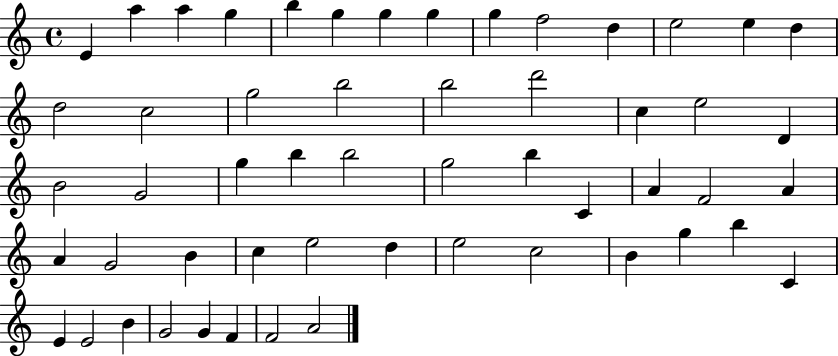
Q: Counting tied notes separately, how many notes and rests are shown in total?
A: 54